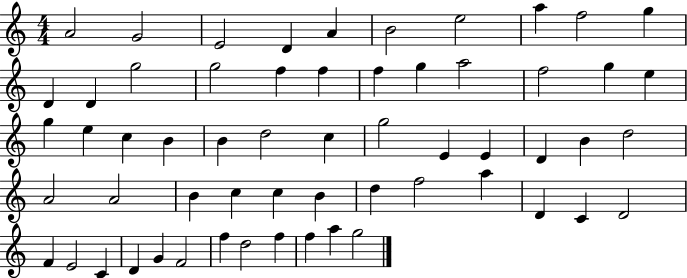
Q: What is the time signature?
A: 4/4